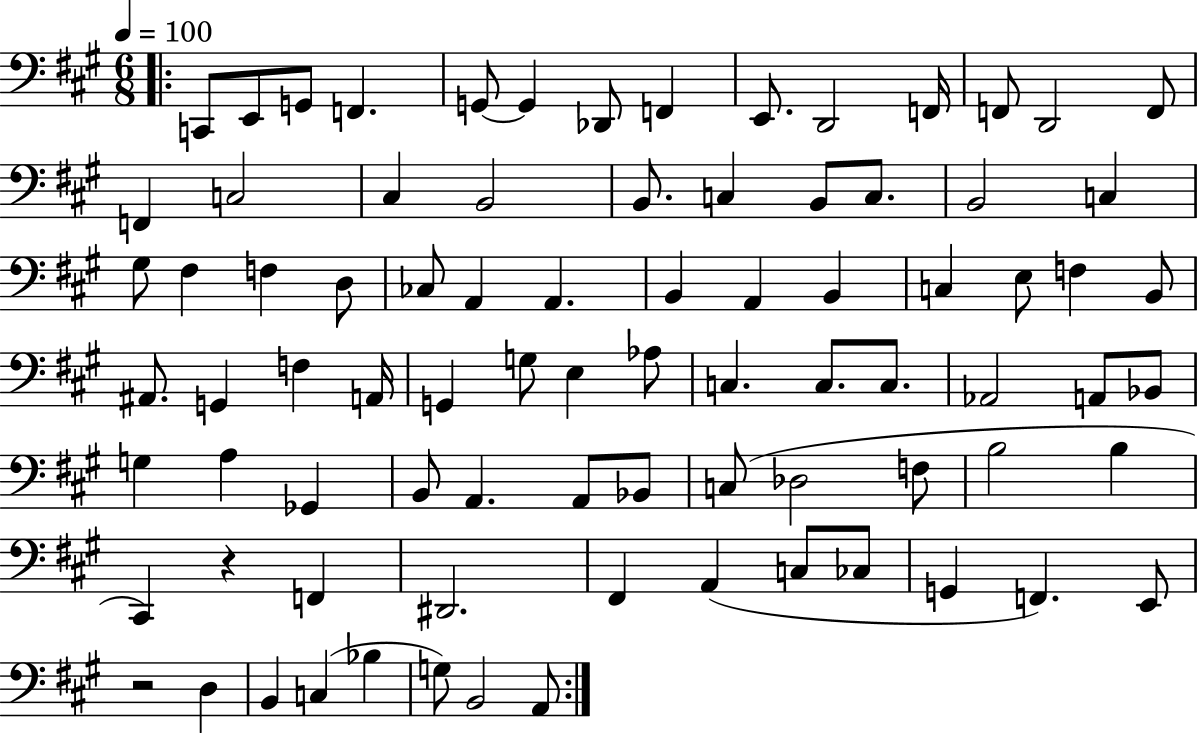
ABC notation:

X:1
T:
M:6/8
L:1/8
Q:1/4=100
K:A clef=bass
|: =C,, E,, =G,, =F,,3 | =G,,- =G,,2 _D,, =F,,2 | E,,3/2 D,,4 =F,,/2 | =F,, D,,4 =F,, |
=F,,2 =C,4 | C,2 B,,4 | B,,3/2 =C,2 B,, =C,3/2 | B,,4 =C,2 |
G, F,2 =F,2 D, | _C, A,,2 A,,3 | B,,2 A,,2 B,,2 | =C,2 E, =F,2 B,, |
^A,,3/2 =G,,2 =F,2 =A,,/2 | =G,,2 =G, E,2 _A, | =C,3 =C,3/2 =C,3/2 | _A,,4 =A,, _B,, |
=G,2 A,2 _G,,2 | B,, A,,3 A,, _B,, | (=C, _D,4 =F, | B,4 B,2 |
C,,2) z2 =F,,2 | ^D,,6 | F,,2 (A,,2 =C, _C, | =G,,2 =F,,3) E,, |
z4 D,2 | B,,2 (=C,2 _B,2 | =G,) B,,4 A,, :|